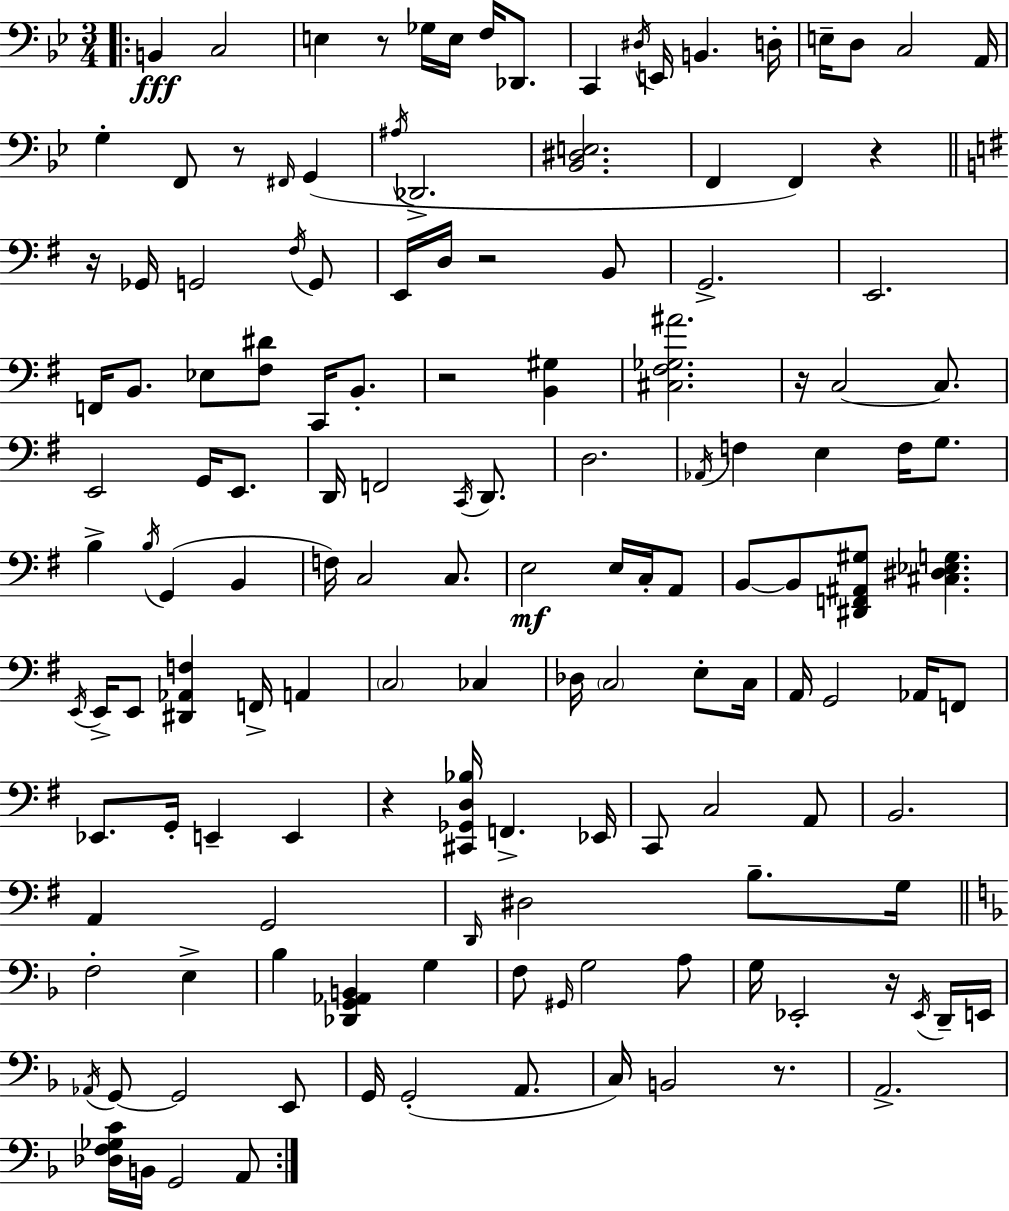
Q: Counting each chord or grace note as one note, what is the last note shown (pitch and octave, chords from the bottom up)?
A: A2